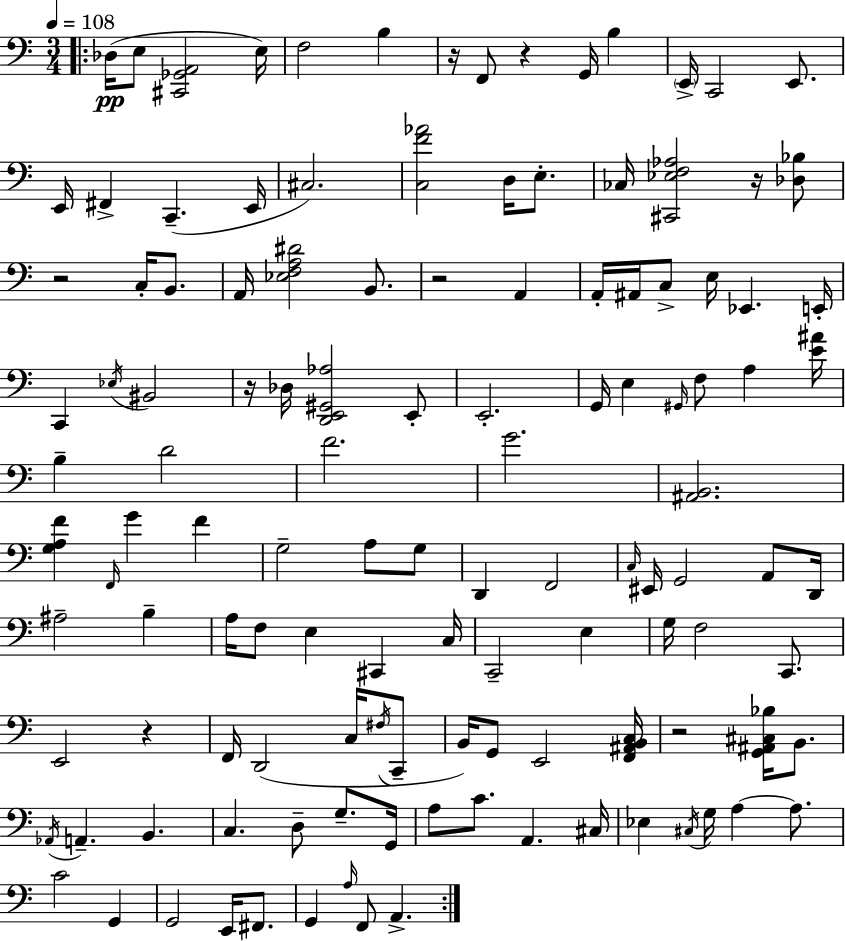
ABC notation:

X:1
T:
M:3/4
L:1/8
Q:1/4=108
K:C clef=bass
|: (!pp!_D,/2 E, [^C,,_G,,A,,]4 E,/2) | F,4 B,2 | z/2 F,, z2 G,,/2 B,2 | !accent!E,,/2 C,,4 E,,3/2 |
E,,/2 !accent!^F,,2 (!tenuto!C,,3 E,,/2 | ^C,6) | [C,F_A]4 D,/2 .E,3/2 | _C,/2 [^C,,_E,F,_A,]4 z/2 [_D,_B,] |
z4 .C,/2 B,,3/2 | A,,/2 [_E,F,A,^D]4 B,,3/2 | z4 A,,2 | .A,,/2 ^A,,/2 !accent!C, E,/2 _E,,3 .=E,,/2 |
C,,2 {/_E,/2} ^B,,4 | z/2 _D,/2 [=D,,E,,^G,,_A,]4 .E,, | .E,,6 | G,,/2 E,2 {^G,,/2} F, A,2 [E^A]/2 |
!tenuto!B,2 D4 | F6 | G6 | [^A,,B,,]6 |
[G,A,F]2 {F,,/2} G2 F2 | !tenuto!G,4 A, G, | D,,2 F,,4 | {C,/2} ^E,,/2 G,,4 A,, D,,/2 |
!tenuto!^A,4 !tenuto!B,2 | A,/2 F, E,2 ^C,,2 =C,/2 | !tenuto!C,,4 E,2 | G,/2 F,4 C,,3/2 |
E,,4 z2 | F,,/2 (D,,4 C,/2 {/^F,/2} !tenuto!C,, | B,,/2) G,, E,,4 [F,,^A,,B,,C,]/2 | z4 [G,,^A,,^C,_B,]/2 =B,,3/2 |
{/_A,,/2} !tenuto!=A,,3 B,,3 | C,3 !tenuto!D, !tenuto!G,3/2 G,,/2 | A, C3/2 A,,3 ^C,/2 | _E,2 {/^C,/2} G,/2 A,2- A,3/2 |
C4 G,,2 | G,,4 E,,/2 ^F,,3/2 | G,,2 {A,/2} F,, !accent!A,,3 :|